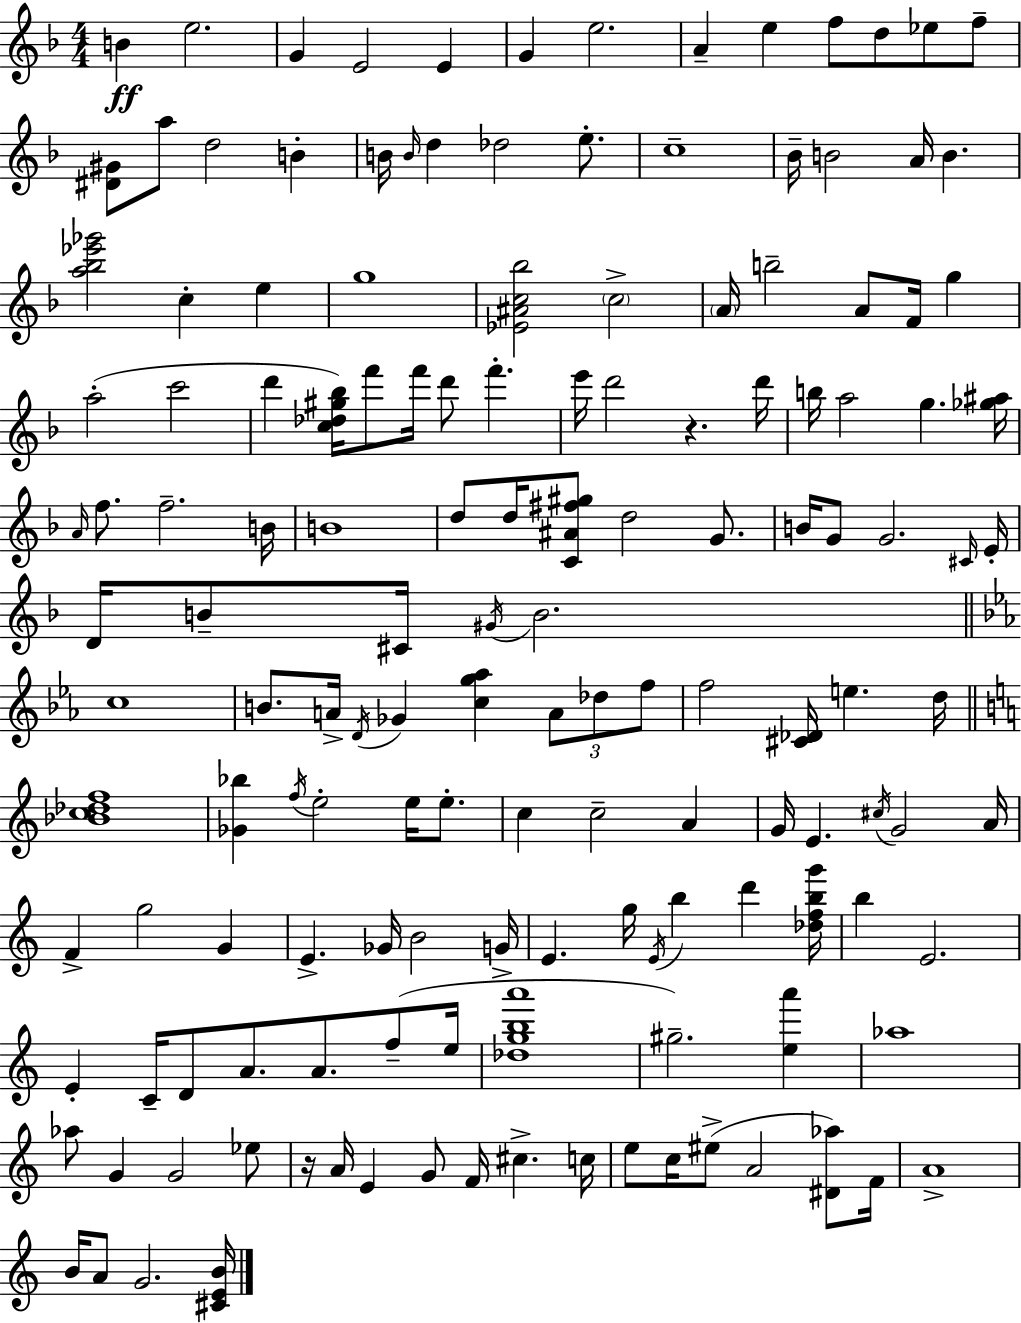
X:1
T:
M:4/4
L:1/8
K:Dm
!ff!=B2 e6 | G2 E4 E2 | G2 e6 | !tenuto!A2 e2 f d _e !tenuto!f |
[^D^G] a =d4 .=B2 | =B/2 {=B/2} d2 _d4 .e3/2 | !tenuto!c8 | !tenuto!B/2 =B4 A/2 =B3 |
[ab_e'_g']4 .c2 =e2 | g8 | [_E^Acb]4 !accent!c4 | A/2 !tenuto!=b4 A F/2 g2 |
(.a4 c'4 | d'2 [c_d^gb]/2) f' f'/2 =d' .f'3 | e'/2 d'4 z3 d'/2 | =b/2 a4 g3 [_g^a]/2 |
{A/2} f3/2 !tenuto!f6 =B/2 | =B8 | d d/2 [C^A^f^g] d4 =G3/2 | =B/2 G G6 {^C/2} .E/2 |
D/2 !tenuto!=B ^C/2 {/^G/2} =B6 ||
K:Cm
c8 | =B3/2 !accent!=A/2 {/D/2} _G2 [c=g_a]2 (3=A _d f | f4 [^C_D]/2 =e3 =d/2 ||
K:Am
[_Bc_df]8 | [_G_b]2 {/f/2} .e4 e/2 .e3/2 | c2 !tenuto!c4 A2 | G/2 E3 {/^c/2} G4 A/2 |
!accent!F2 g4 G2 | !accent!E3 _G/2 B4 !accent!=G/2 | E3 g/2 {/E/2} b2 d'2 [_dfbg']/2 | b2 E6 |
.E2 !tenuto!C/2 D A3/2 A3/2 (!tenuto!f e/2 | [_dgba']8 | !tenuto!^g6) [ea']2 | _a8 |
_a G2 G4 _e | z/2 A/2 E2 G F/2 !accent!^c3 =c/2 | e c/2 (!accent!^e A4 [^D_a]) F/2 | !accent!A8 |
B/2 A G6 [^CEB]/2 |]